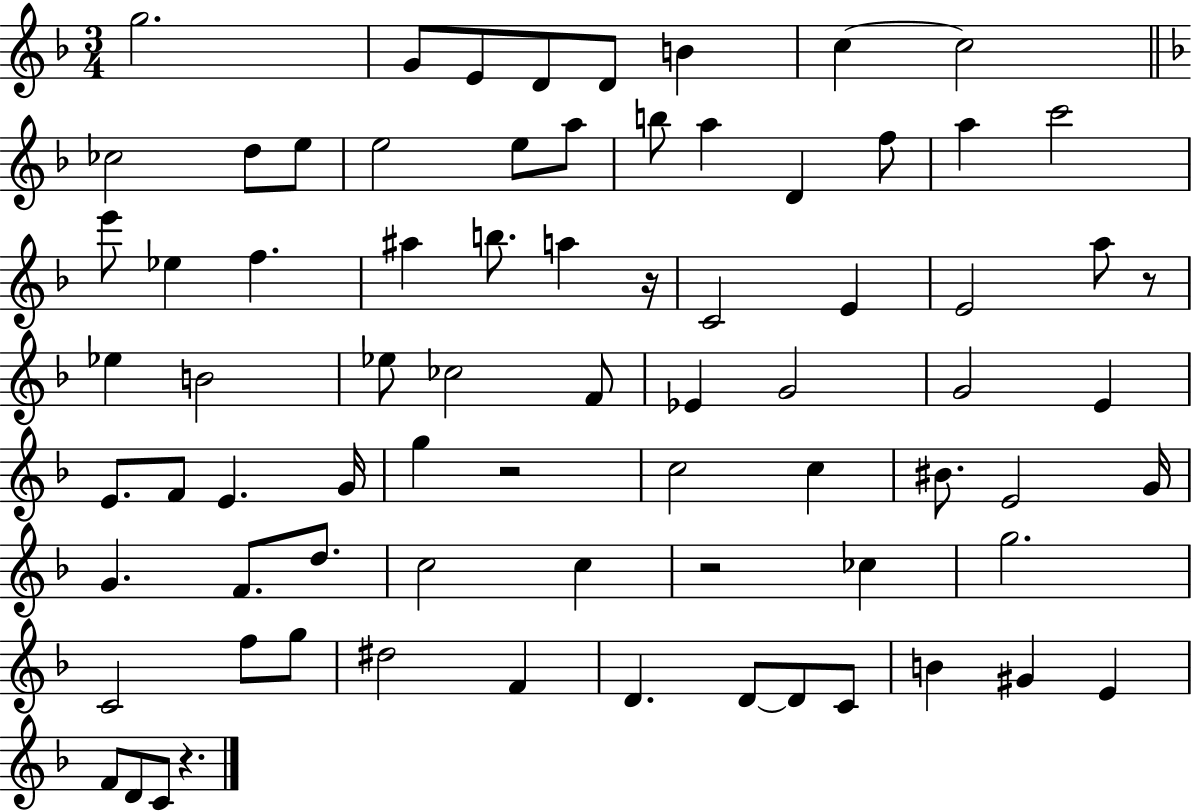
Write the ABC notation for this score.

X:1
T:
M:3/4
L:1/8
K:F
g6 | G E D D =B2 | c2- c4 ||
K:Dm
_c4 d e | e4 e a | =b a2 D2 f | a2 c'4 |
e' _e2 f3 | ^a2 =b3/2 =a2 z/2 | C4 E2 | E4 a z |
_e2 =B4 | _e _c4 F | _E2 G4 | G4 E2 |
E3/2 F E3 G/2 | g2 z4 | c4 c2 | ^B3/2 E4 G/2 |
G3 F3/2 d3/2 | c4 c2 | z4 _c2 | g6 |
C4 f g | ^d4 F2 | D3 D- D C | =B2 ^G2 E2 |
F D C z3 |]